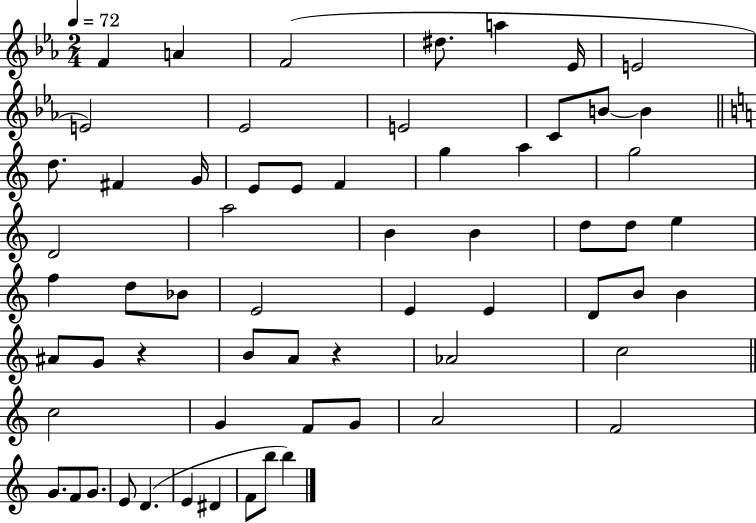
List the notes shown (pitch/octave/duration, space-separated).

F4/q A4/q F4/h D#5/e. A5/q Eb4/s E4/h E4/h Eb4/h E4/h C4/e B4/e B4/q D5/e. F#4/q G4/s E4/e E4/e F4/q G5/q A5/q G5/h D4/h A5/h B4/q B4/q D5/e D5/e E5/q F5/q D5/e Bb4/e E4/h E4/q E4/q D4/e B4/e B4/q A#4/e G4/e R/q B4/e A4/e R/q Ab4/h C5/h C5/h G4/q F4/e G4/e A4/h F4/h G4/e. F4/e G4/e. E4/e D4/q. E4/q D#4/q F4/e B5/e B5/q